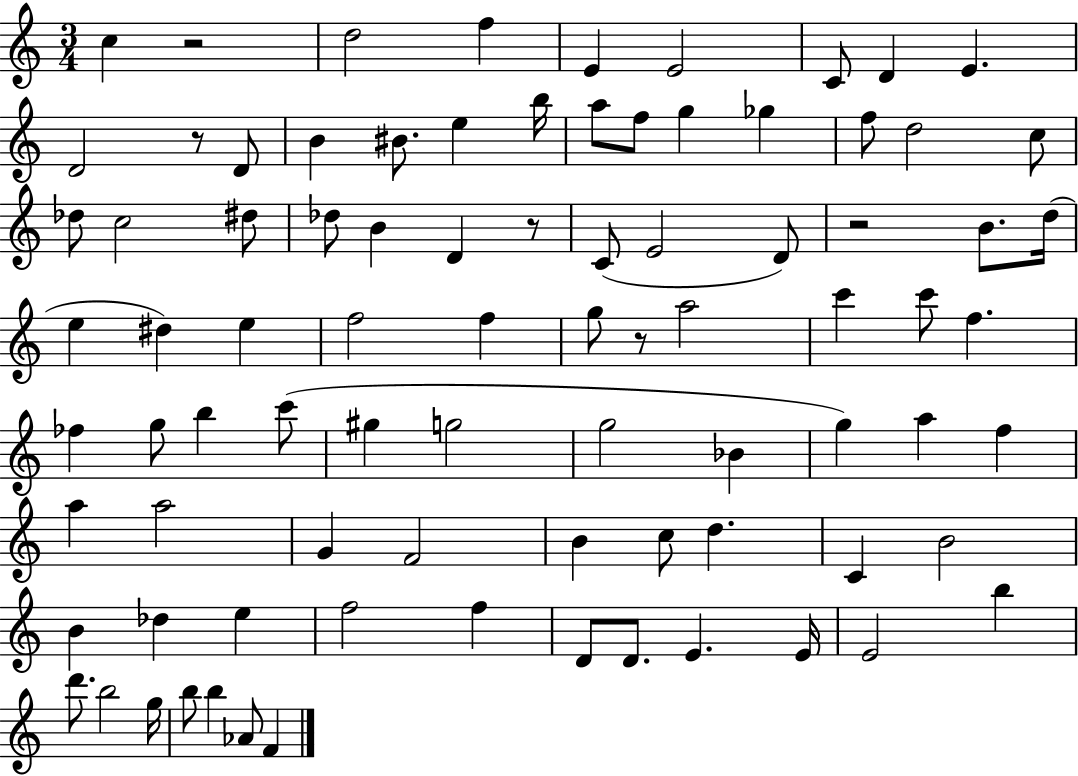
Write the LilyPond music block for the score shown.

{
  \clef treble
  \numericTimeSignature
  \time 3/4
  \key c \major
  c''4 r2 | d''2 f''4 | e'4 e'2 | c'8 d'4 e'4. | \break d'2 r8 d'8 | b'4 bis'8. e''4 b''16 | a''8 f''8 g''4 ges''4 | f''8 d''2 c''8 | \break des''8 c''2 dis''8 | des''8 b'4 d'4 r8 | c'8( e'2 d'8) | r2 b'8. d''16( | \break e''4 dis''4) e''4 | f''2 f''4 | g''8 r8 a''2 | c'''4 c'''8 f''4. | \break fes''4 g''8 b''4 c'''8( | gis''4 g''2 | g''2 bes'4 | g''4) a''4 f''4 | \break a''4 a''2 | g'4 f'2 | b'4 c''8 d''4. | c'4 b'2 | \break b'4 des''4 e''4 | f''2 f''4 | d'8 d'8. e'4. e'16 | e'2 b''4 | \break d'''8. b''2 g''16 | b''8 b''4 aes'8 f'4 | \bar "|."
}